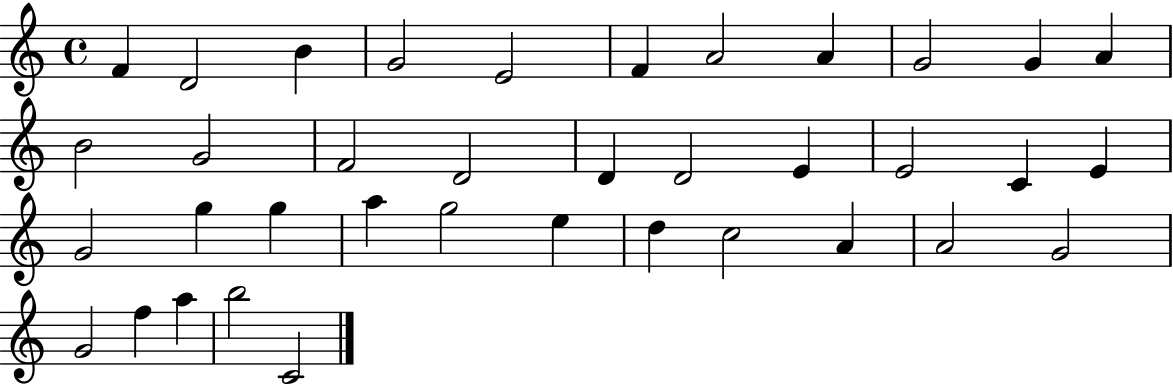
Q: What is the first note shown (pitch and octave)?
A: F4